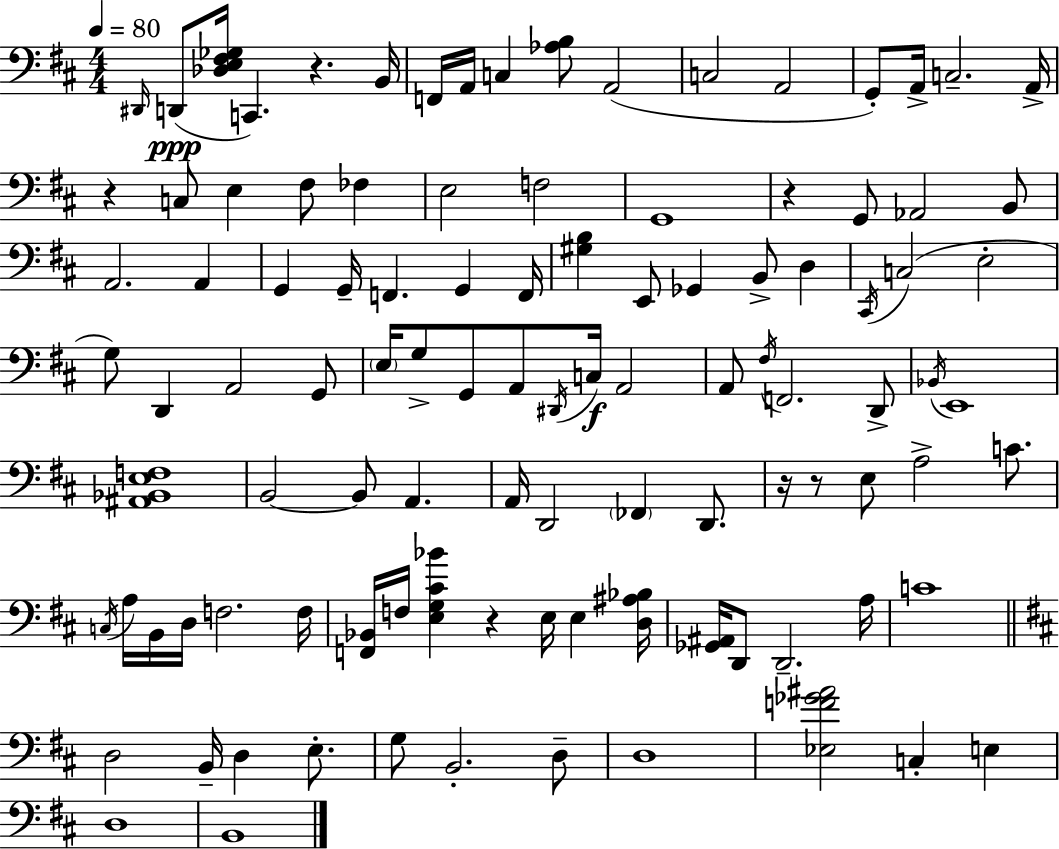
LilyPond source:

{
  \clef bass
  \numericTimeSignature
  \time 4/4
  \key d \major
  \tempo 4 = 80
  \grace { dis,16 }\ppp d,8( <des e fis ges>16 c,4.) r4. b,16 | f,16 a,16 c4 <aes b>8 a,2( | c2 a,2 | g,8-.) a,16-> c2.-- a,16-> | \break r4 c8 e4 fis8 fes4 | e2 f2 | g,1 | r4 g,8 aes,2 b,8 | \break a,2. a,4 | g,4 g,16-- f,4. g,4 f,16 | <gis b>4 e,8 ges,4 b,8-> d4 | \acciaccatura { cis,16 }( c2 e2-. | \break g8) d,4 a,2 g,8 | \parenthesize e16 g8-> g,8 a,8 \acciaccatura { dis,16 }\f c16 a,2 | a,8 \acciaccatura { fis16 } f,2. d,8-> | \acciaccatura { bes,16 } e,1 | \break <ais, bes, e f>1 | b,2~ b,8 a,4. | a,16 d,2 \parenthesize fes,4 d,8. | r16 r8 e8 a2-> c'8. | \break \acciaccatura { c16 } a16 b,16 d16 f2. f16 | <f, bes,>16 f16 <e g cis' bes'>4 r4 e16 e4 <d ais bes>16 | <ges, ais,>16 d,8 d,2.-- a16 | c'1 | \break \bar "||" \break \key d \major d2 b,16-- d4 e8.-. | g8 b,2.-. d8-- | d1 | <ees f' ges' ais'>2 c4-. e4 | \break d1 | b,1 | \bar "|."
}